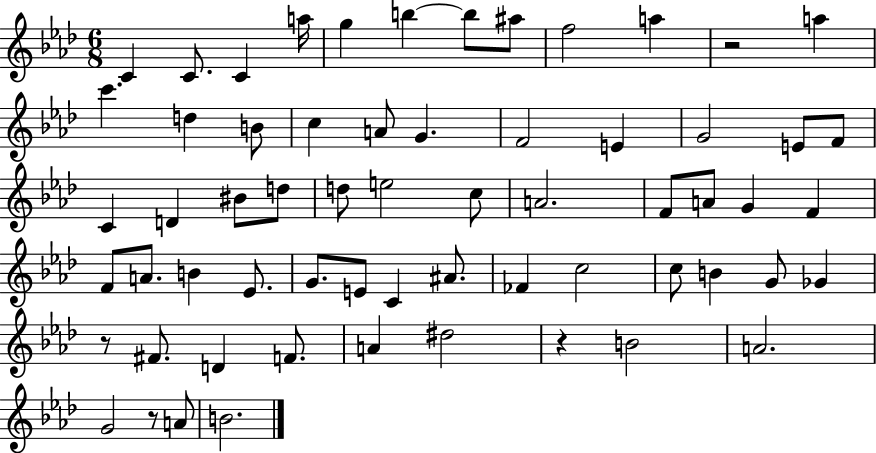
{
  \clef treble
  \numericTimeSignature
  \time 6/8
  \key aes \major
  c'4 c'8. c'4 a''16 | g''4 b''4~ b''8 ais''8 | f''2 a''4 | r2 a''4 | \break c'''4. d''4 b'8 | c''4 a'8 g'4. | f'2 e'4 | g'2 e'8 f'8 | \break c'4 d'4 bis'8 d''8 | d''8 e''2 c''8 | a'2. | f'8 a'8 g'4 f'4 | \break f'8 a'8. b'4 ees'8. | g'8. e'8 c'4 ais'8. | fes'4 c''2 | c''8 b'4 g'8 ges'4 | \break r8 fis'8. d'4 f'8. | a'4 dis''2 | r4 b'2 | a'2. | \break g'2 r8 a'8 | b'2. | \bar "|."
}